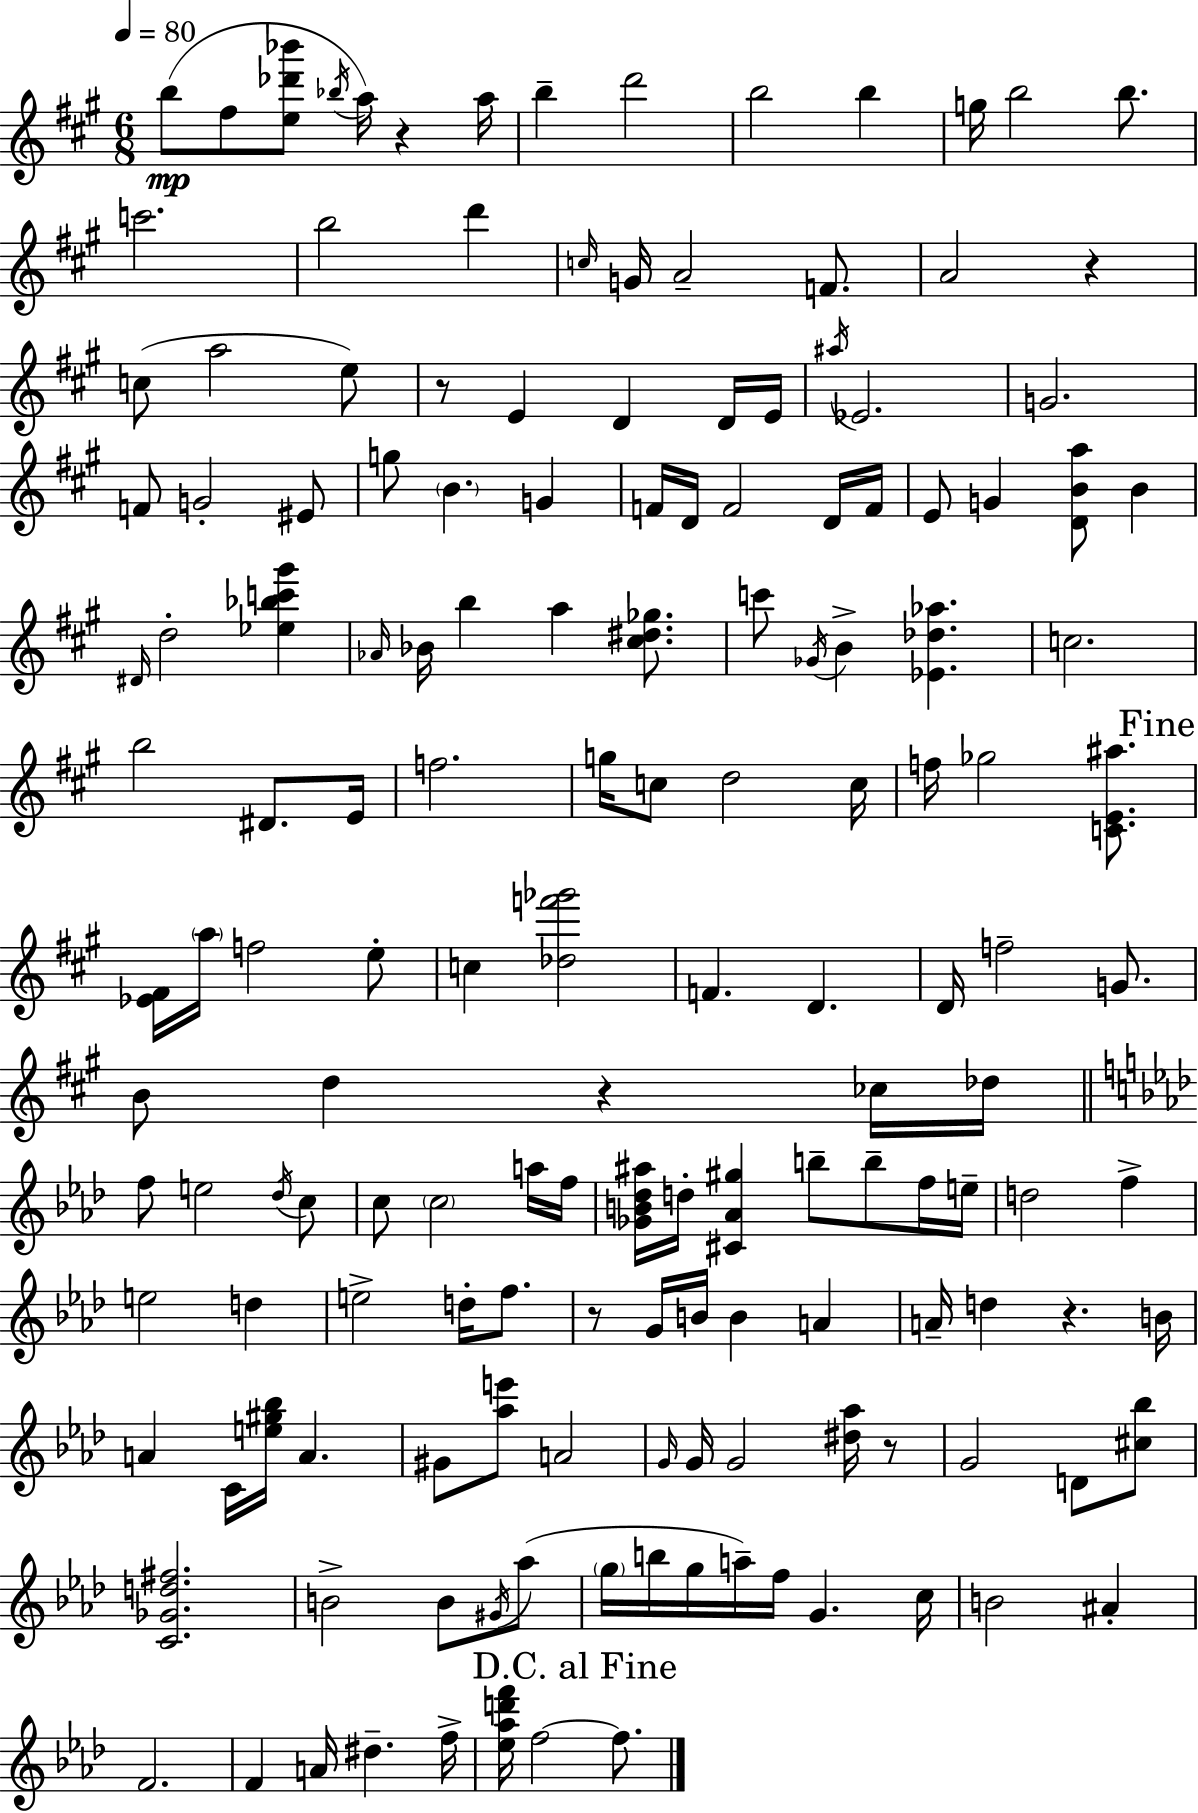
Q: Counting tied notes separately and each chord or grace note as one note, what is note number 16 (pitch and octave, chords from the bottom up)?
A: D6